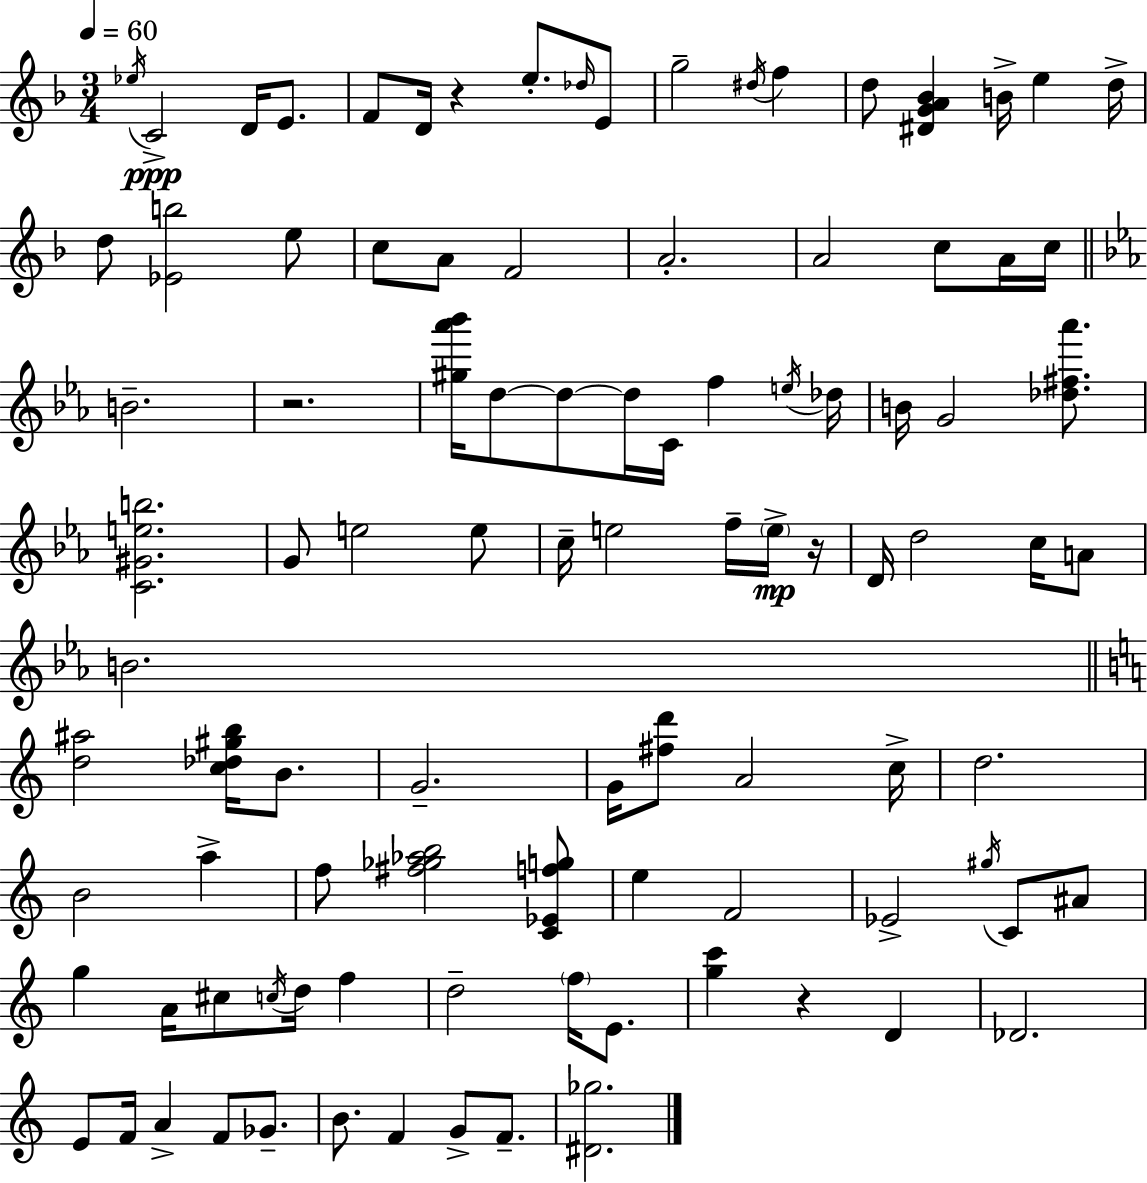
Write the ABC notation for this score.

X:1
T:
M:3/4
L:1/8
Q:1/4=60
K:F
{/_e/2} !ppp!!accent!C4 D/2 =E3/2 | F D/2 z2 .e3/2 {_d/2} E | !tenuto!g4 {/^d/2} f2 | d [^DGAB]2 !accent!=B/2 e2 !accent!=d/2 |
d [_E=b]4 =e | c A F4 | .A6 | A4 c A/2 c/2 ||
K:Eb
!tenuto!=B6 | z6 | [^ga'b']/2 d- d- d/2 C/2 f2 {/=e/2} _d/2 | =B/2 G4 [_d^fa']3/2 |
[C^G=e=b]6 | G =e4 =e | !tenuto!c/2 =e4 !tenuto!f/2 !mp!!accent!=e/2 z/2 | D/2 d4 c/2 =A |
=B6 ||
K:Am
[d^a]4 [c_d^gb]/2 B3/2 | !tenuto!G6 | G/2 [^fd'] A4 !accent!c/2 | d6 |
B4 !accent!a2 | f [^f_g_ab]4 [C_E=f=g] | e2 F4 | !accent!_E4 {/^g/2} C ^A |
g2 A/2 ^c {/=c/2} d/2 f2 | !tenuto!d4 f/2 E3/2 | [gc']2 z2 D2 | _D6 |
E F/2 !accent!A2 F !tenuto!_G3/2 | B3/2 F2 !accent!G !tenuto!F3/2 | [^D_g]6 |]